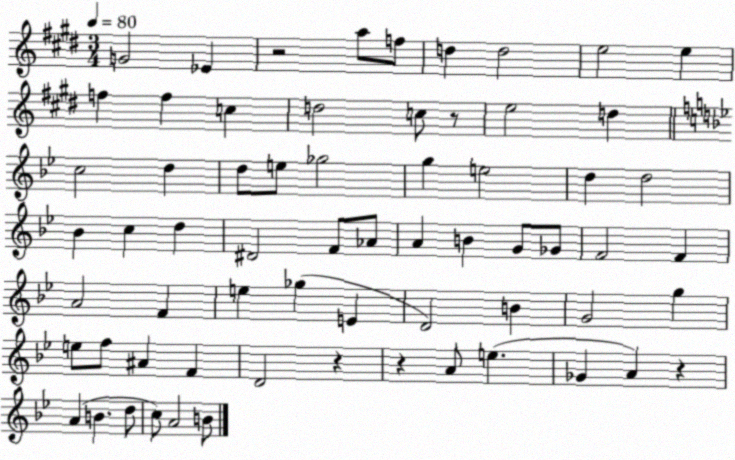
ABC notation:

X:1
T:
M:3/4
L:1/8
Q:1/4=80
K:E
=G4 _E2 | z4 a =f | =d2 =d4 | e4 e2 |
=f2 =f2 =c2 | =d4 =c z | e4 =d2 ||
K:Gm
c4 d2 | d =e _g4 | g2 =e4 | d2 d4 |
B2 c2 d2 | ^D4 F _A | A2 =B2 G _G | F4 F2 |
A4 F2 | =e2 (_g2 =E2 | D4) =B2 | G4 g2 |
=e f ^A2 F2 | D4 z2 | z2 A (=e3 | _G2 A2) z2 |
(A2 =B3 d | c) A4 =B |]